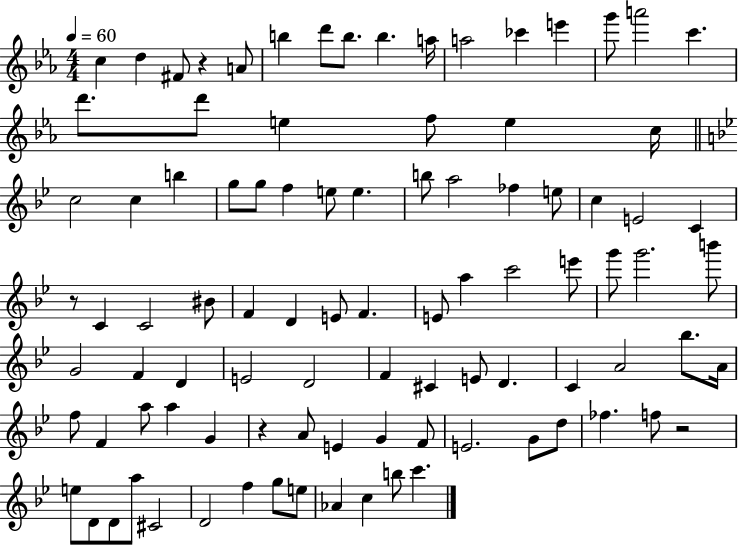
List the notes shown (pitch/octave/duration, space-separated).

C5/q D5/q F#4/e R/q A4/e B5/q D6/e B5/e. B5/q. A5/s A5/h Cb6/q E6/q G6/e A6/h C6/q. D6/e. D6/e E5/q F5/e E5/q C5/s C5/h C5/q B5/q G5/e G5/e F5/q E5/e E5/q. B5/e A5/h Fb5/q E5/e C5/q E4/h C4/q R/e C4/q C4/h B#4/e F4/q D4/q E4/e F4/q. E4/e A5/q C6/h E6/e G6/e G6/h. B6/e G4/h F4/q D4/q E4/h D4/h F4/q C#4/q E4/e D4/q. C4/q A4/h Bb5/e. A4/s F5/e F4/q A5/e A5/q G4/q R/q A4/e E4/q G4/q F4/e E4/h. G4/e D5/e Fb5/q. F5/e R/h E5/e D4/e D4/e A5/e C#4/h D4/h F5/q G5/e E5/e Ab4/q C5/q B5/e C6/q.